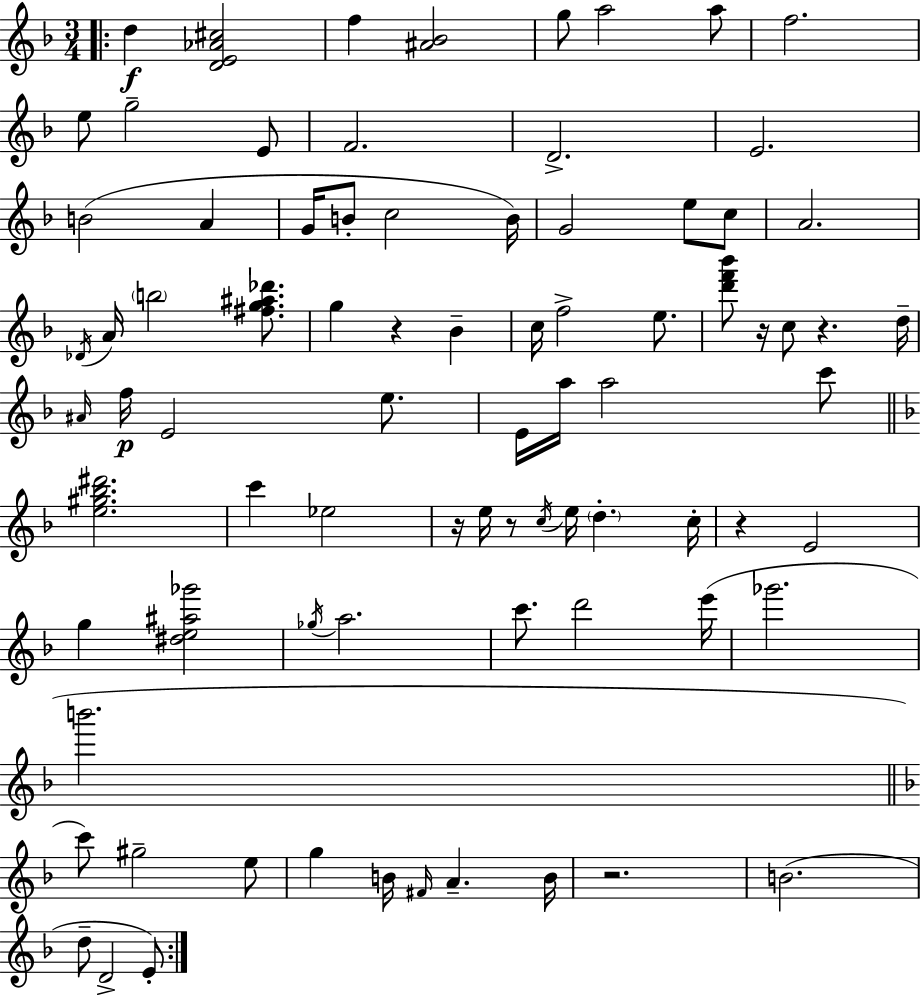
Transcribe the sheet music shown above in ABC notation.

X:1
T:
M:3/4
L:1/8
K:Dm
|: !f!d2 [DE_A^c]4 | f2 [^AB]4 | g a4 a | f6 |
e !tenuto!g4 E | F6 | !accent!D6 | E6 |
(=B4 A2 | G/2 .=B c4 =B/2) | G4 e c | A6 |
{/_D/2} A/2 =b4 [^fg^a_d']3/2 | g2 z2 !tenuto!B2 | c/2 !accent!f4 e3/2 | [d'f'b'] z/2 c z3 !tenuto!d/2 |
{^A/2} !p!f/2 E4 e3/2 | E/2 a/2 a4 c' ||
K:F
[e^gb^d']6 | c'2 _e4 | z/2 e/2 z {/c/2} e/2 .d3 .c/2 | z2 E4 |
g2 [^de^a_g']4 | {/_g/2} a6 | c'3/2 d'4 (e'/2 | _g'6 |
=b'6 ||
K:F
c') !tenuto!^g4 e | g2 =B/2 {^F/2} !tenuto!A3 =B/2 | z6 | (=B6 |
!tenuto!d !accent!D4 .E) :|